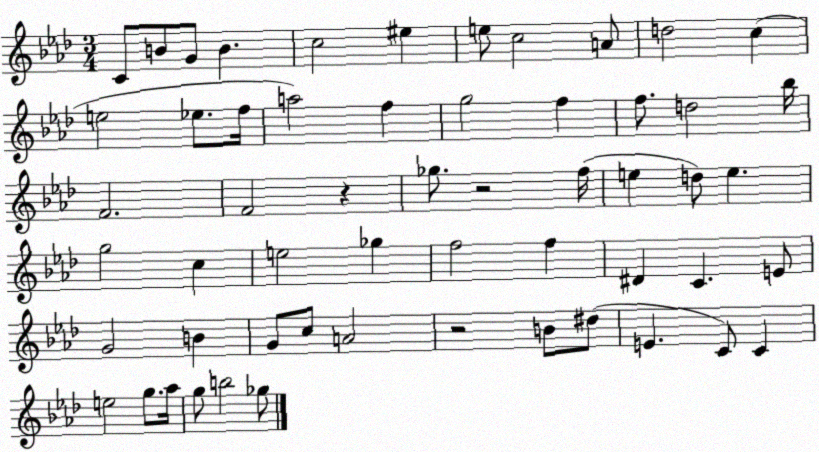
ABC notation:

X:1
T:
M:3/4
L:1/8
K:Ab
C =B G =B3 | c4 ^e2 | =e c4 =A | =d4 (c2 |
=e4 _e3/2 f/2 | =a4) f2 | g4 f2 | f3/2 =d4 b/2 |
F6 | F4 z2 | _g3/2 z4 (f/2 | =e2 =d) =e3 |
g4 c2 | =e4 _g2 | f4 f2 | ^D2 C3 =E |
G4 =B2 | G c =A4 | z4 =B (^d | =E3 C) C2 |
=e4 g3/2 a/2 | g =b4 _g |]